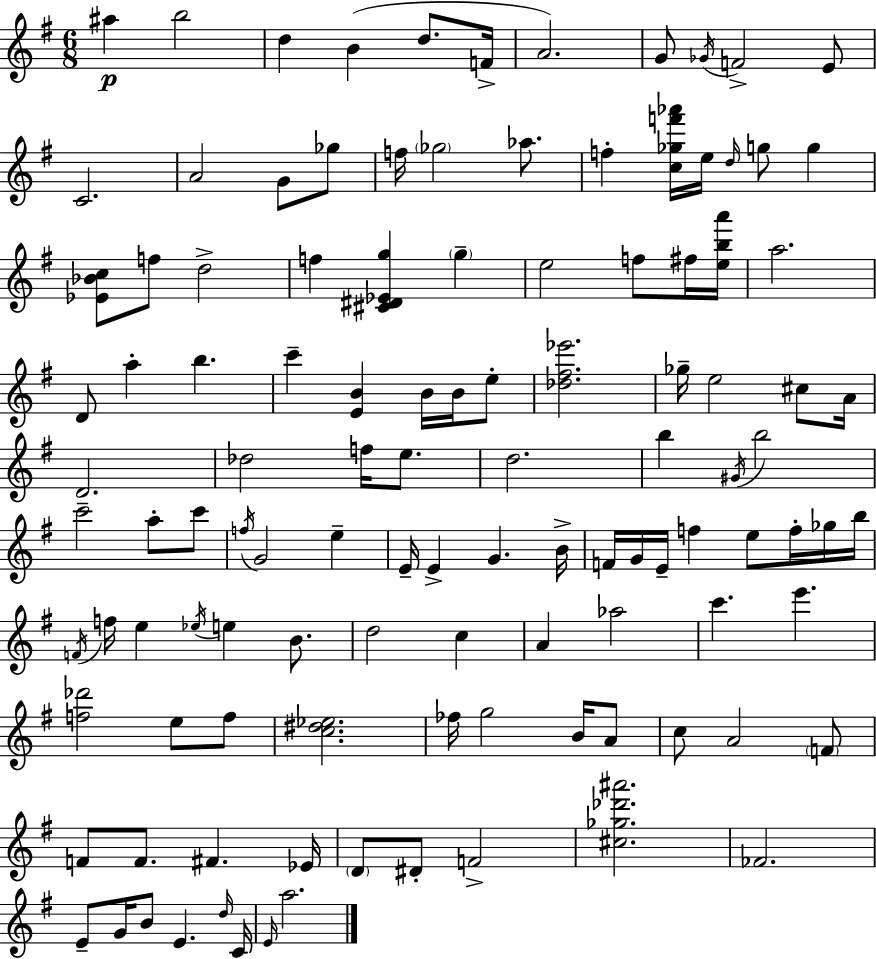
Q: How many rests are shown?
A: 0